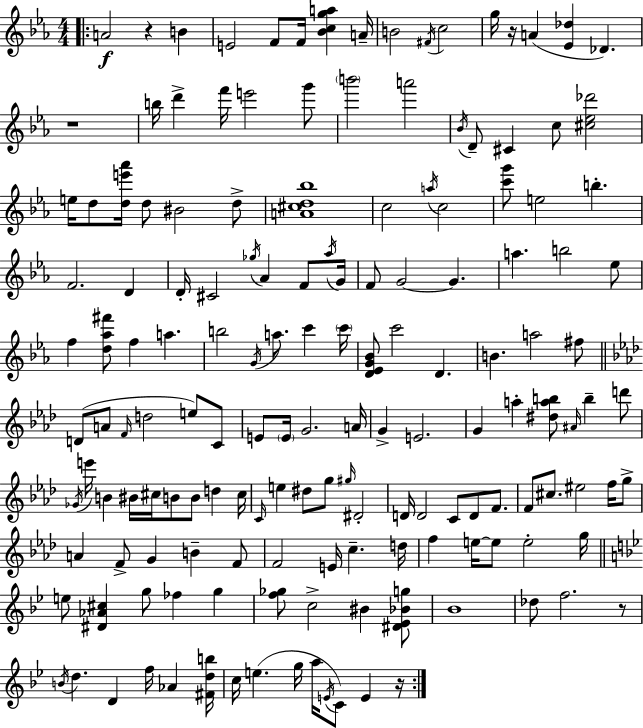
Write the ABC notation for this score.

X:1
T:
M:4/4
L:1/8
K:Eb
|: !f!=A4 z2 =B2 | =E4 F F/2 [Bcg=a]2 !tenuto!=A/2 | =B4 {/^F/2} c4 | g/2 z/2 (=A2 [E_d]2 _D3) |
z8 | =b/2 !accent!d'2 f'/2 =e'4 g' | =b'4 =a'4 | {/B/2} !tenuto!D ^C2 =c [^ce_d']4 |
=e/2 d [d=e'a']/2 d ^B4 !accent!d | [=A^cdb]8 | c4 {/=a/2} c4 | [c'g'] =e4 .=b3 |
F6 D2 | .D/2 ^C4 {/_g/2} A2 F {/a/2} =G/2 | F G4- G3 | =a3 =b4 e |
f2 [da^f'] =f2 =a3 | =b4 {/G/2} =a3/2 c'2 c'/2 | [DEGB] c'4 D3 | =B3 =a4 ^f ||
K:Ab
(=D =A {F/2} =d4 =e) C | =E =E/2 G6 =A/2 | !accent!G2 =E6 | G2 .=a2 [^d=a=b] {^A/2} !tenuto!=b2 =d' |
{/_G/2} =e'/2 =B2 ^B/2 ^c/2 =B =B =d2 ^c/2 | {C/2} =e2 ^d g {^g/2} .^D4 | =D/2 =D4 C =D F3/2 | F ^c3/2 ^e4 f/2 !accent!g |
=A2 !accent!F G2 !tenuto!=B2 F | F4 =E/2 !tenuto!c3 =d/2 | f2 =e/2- =e .=e4 g/2 ||
K:Bb
=e [^D_A^c]2 g _f2 g2 | [f_g] !accent!c4 ^B2 [^DE_B=g] | B8 | _d f6 z |
{/=B/2} d3 D2 f/2 _A2 [^Fd=b]/2 | c/2 (=e3 g/2 a/2 {/=E/2} C) =E2 z/2 :|